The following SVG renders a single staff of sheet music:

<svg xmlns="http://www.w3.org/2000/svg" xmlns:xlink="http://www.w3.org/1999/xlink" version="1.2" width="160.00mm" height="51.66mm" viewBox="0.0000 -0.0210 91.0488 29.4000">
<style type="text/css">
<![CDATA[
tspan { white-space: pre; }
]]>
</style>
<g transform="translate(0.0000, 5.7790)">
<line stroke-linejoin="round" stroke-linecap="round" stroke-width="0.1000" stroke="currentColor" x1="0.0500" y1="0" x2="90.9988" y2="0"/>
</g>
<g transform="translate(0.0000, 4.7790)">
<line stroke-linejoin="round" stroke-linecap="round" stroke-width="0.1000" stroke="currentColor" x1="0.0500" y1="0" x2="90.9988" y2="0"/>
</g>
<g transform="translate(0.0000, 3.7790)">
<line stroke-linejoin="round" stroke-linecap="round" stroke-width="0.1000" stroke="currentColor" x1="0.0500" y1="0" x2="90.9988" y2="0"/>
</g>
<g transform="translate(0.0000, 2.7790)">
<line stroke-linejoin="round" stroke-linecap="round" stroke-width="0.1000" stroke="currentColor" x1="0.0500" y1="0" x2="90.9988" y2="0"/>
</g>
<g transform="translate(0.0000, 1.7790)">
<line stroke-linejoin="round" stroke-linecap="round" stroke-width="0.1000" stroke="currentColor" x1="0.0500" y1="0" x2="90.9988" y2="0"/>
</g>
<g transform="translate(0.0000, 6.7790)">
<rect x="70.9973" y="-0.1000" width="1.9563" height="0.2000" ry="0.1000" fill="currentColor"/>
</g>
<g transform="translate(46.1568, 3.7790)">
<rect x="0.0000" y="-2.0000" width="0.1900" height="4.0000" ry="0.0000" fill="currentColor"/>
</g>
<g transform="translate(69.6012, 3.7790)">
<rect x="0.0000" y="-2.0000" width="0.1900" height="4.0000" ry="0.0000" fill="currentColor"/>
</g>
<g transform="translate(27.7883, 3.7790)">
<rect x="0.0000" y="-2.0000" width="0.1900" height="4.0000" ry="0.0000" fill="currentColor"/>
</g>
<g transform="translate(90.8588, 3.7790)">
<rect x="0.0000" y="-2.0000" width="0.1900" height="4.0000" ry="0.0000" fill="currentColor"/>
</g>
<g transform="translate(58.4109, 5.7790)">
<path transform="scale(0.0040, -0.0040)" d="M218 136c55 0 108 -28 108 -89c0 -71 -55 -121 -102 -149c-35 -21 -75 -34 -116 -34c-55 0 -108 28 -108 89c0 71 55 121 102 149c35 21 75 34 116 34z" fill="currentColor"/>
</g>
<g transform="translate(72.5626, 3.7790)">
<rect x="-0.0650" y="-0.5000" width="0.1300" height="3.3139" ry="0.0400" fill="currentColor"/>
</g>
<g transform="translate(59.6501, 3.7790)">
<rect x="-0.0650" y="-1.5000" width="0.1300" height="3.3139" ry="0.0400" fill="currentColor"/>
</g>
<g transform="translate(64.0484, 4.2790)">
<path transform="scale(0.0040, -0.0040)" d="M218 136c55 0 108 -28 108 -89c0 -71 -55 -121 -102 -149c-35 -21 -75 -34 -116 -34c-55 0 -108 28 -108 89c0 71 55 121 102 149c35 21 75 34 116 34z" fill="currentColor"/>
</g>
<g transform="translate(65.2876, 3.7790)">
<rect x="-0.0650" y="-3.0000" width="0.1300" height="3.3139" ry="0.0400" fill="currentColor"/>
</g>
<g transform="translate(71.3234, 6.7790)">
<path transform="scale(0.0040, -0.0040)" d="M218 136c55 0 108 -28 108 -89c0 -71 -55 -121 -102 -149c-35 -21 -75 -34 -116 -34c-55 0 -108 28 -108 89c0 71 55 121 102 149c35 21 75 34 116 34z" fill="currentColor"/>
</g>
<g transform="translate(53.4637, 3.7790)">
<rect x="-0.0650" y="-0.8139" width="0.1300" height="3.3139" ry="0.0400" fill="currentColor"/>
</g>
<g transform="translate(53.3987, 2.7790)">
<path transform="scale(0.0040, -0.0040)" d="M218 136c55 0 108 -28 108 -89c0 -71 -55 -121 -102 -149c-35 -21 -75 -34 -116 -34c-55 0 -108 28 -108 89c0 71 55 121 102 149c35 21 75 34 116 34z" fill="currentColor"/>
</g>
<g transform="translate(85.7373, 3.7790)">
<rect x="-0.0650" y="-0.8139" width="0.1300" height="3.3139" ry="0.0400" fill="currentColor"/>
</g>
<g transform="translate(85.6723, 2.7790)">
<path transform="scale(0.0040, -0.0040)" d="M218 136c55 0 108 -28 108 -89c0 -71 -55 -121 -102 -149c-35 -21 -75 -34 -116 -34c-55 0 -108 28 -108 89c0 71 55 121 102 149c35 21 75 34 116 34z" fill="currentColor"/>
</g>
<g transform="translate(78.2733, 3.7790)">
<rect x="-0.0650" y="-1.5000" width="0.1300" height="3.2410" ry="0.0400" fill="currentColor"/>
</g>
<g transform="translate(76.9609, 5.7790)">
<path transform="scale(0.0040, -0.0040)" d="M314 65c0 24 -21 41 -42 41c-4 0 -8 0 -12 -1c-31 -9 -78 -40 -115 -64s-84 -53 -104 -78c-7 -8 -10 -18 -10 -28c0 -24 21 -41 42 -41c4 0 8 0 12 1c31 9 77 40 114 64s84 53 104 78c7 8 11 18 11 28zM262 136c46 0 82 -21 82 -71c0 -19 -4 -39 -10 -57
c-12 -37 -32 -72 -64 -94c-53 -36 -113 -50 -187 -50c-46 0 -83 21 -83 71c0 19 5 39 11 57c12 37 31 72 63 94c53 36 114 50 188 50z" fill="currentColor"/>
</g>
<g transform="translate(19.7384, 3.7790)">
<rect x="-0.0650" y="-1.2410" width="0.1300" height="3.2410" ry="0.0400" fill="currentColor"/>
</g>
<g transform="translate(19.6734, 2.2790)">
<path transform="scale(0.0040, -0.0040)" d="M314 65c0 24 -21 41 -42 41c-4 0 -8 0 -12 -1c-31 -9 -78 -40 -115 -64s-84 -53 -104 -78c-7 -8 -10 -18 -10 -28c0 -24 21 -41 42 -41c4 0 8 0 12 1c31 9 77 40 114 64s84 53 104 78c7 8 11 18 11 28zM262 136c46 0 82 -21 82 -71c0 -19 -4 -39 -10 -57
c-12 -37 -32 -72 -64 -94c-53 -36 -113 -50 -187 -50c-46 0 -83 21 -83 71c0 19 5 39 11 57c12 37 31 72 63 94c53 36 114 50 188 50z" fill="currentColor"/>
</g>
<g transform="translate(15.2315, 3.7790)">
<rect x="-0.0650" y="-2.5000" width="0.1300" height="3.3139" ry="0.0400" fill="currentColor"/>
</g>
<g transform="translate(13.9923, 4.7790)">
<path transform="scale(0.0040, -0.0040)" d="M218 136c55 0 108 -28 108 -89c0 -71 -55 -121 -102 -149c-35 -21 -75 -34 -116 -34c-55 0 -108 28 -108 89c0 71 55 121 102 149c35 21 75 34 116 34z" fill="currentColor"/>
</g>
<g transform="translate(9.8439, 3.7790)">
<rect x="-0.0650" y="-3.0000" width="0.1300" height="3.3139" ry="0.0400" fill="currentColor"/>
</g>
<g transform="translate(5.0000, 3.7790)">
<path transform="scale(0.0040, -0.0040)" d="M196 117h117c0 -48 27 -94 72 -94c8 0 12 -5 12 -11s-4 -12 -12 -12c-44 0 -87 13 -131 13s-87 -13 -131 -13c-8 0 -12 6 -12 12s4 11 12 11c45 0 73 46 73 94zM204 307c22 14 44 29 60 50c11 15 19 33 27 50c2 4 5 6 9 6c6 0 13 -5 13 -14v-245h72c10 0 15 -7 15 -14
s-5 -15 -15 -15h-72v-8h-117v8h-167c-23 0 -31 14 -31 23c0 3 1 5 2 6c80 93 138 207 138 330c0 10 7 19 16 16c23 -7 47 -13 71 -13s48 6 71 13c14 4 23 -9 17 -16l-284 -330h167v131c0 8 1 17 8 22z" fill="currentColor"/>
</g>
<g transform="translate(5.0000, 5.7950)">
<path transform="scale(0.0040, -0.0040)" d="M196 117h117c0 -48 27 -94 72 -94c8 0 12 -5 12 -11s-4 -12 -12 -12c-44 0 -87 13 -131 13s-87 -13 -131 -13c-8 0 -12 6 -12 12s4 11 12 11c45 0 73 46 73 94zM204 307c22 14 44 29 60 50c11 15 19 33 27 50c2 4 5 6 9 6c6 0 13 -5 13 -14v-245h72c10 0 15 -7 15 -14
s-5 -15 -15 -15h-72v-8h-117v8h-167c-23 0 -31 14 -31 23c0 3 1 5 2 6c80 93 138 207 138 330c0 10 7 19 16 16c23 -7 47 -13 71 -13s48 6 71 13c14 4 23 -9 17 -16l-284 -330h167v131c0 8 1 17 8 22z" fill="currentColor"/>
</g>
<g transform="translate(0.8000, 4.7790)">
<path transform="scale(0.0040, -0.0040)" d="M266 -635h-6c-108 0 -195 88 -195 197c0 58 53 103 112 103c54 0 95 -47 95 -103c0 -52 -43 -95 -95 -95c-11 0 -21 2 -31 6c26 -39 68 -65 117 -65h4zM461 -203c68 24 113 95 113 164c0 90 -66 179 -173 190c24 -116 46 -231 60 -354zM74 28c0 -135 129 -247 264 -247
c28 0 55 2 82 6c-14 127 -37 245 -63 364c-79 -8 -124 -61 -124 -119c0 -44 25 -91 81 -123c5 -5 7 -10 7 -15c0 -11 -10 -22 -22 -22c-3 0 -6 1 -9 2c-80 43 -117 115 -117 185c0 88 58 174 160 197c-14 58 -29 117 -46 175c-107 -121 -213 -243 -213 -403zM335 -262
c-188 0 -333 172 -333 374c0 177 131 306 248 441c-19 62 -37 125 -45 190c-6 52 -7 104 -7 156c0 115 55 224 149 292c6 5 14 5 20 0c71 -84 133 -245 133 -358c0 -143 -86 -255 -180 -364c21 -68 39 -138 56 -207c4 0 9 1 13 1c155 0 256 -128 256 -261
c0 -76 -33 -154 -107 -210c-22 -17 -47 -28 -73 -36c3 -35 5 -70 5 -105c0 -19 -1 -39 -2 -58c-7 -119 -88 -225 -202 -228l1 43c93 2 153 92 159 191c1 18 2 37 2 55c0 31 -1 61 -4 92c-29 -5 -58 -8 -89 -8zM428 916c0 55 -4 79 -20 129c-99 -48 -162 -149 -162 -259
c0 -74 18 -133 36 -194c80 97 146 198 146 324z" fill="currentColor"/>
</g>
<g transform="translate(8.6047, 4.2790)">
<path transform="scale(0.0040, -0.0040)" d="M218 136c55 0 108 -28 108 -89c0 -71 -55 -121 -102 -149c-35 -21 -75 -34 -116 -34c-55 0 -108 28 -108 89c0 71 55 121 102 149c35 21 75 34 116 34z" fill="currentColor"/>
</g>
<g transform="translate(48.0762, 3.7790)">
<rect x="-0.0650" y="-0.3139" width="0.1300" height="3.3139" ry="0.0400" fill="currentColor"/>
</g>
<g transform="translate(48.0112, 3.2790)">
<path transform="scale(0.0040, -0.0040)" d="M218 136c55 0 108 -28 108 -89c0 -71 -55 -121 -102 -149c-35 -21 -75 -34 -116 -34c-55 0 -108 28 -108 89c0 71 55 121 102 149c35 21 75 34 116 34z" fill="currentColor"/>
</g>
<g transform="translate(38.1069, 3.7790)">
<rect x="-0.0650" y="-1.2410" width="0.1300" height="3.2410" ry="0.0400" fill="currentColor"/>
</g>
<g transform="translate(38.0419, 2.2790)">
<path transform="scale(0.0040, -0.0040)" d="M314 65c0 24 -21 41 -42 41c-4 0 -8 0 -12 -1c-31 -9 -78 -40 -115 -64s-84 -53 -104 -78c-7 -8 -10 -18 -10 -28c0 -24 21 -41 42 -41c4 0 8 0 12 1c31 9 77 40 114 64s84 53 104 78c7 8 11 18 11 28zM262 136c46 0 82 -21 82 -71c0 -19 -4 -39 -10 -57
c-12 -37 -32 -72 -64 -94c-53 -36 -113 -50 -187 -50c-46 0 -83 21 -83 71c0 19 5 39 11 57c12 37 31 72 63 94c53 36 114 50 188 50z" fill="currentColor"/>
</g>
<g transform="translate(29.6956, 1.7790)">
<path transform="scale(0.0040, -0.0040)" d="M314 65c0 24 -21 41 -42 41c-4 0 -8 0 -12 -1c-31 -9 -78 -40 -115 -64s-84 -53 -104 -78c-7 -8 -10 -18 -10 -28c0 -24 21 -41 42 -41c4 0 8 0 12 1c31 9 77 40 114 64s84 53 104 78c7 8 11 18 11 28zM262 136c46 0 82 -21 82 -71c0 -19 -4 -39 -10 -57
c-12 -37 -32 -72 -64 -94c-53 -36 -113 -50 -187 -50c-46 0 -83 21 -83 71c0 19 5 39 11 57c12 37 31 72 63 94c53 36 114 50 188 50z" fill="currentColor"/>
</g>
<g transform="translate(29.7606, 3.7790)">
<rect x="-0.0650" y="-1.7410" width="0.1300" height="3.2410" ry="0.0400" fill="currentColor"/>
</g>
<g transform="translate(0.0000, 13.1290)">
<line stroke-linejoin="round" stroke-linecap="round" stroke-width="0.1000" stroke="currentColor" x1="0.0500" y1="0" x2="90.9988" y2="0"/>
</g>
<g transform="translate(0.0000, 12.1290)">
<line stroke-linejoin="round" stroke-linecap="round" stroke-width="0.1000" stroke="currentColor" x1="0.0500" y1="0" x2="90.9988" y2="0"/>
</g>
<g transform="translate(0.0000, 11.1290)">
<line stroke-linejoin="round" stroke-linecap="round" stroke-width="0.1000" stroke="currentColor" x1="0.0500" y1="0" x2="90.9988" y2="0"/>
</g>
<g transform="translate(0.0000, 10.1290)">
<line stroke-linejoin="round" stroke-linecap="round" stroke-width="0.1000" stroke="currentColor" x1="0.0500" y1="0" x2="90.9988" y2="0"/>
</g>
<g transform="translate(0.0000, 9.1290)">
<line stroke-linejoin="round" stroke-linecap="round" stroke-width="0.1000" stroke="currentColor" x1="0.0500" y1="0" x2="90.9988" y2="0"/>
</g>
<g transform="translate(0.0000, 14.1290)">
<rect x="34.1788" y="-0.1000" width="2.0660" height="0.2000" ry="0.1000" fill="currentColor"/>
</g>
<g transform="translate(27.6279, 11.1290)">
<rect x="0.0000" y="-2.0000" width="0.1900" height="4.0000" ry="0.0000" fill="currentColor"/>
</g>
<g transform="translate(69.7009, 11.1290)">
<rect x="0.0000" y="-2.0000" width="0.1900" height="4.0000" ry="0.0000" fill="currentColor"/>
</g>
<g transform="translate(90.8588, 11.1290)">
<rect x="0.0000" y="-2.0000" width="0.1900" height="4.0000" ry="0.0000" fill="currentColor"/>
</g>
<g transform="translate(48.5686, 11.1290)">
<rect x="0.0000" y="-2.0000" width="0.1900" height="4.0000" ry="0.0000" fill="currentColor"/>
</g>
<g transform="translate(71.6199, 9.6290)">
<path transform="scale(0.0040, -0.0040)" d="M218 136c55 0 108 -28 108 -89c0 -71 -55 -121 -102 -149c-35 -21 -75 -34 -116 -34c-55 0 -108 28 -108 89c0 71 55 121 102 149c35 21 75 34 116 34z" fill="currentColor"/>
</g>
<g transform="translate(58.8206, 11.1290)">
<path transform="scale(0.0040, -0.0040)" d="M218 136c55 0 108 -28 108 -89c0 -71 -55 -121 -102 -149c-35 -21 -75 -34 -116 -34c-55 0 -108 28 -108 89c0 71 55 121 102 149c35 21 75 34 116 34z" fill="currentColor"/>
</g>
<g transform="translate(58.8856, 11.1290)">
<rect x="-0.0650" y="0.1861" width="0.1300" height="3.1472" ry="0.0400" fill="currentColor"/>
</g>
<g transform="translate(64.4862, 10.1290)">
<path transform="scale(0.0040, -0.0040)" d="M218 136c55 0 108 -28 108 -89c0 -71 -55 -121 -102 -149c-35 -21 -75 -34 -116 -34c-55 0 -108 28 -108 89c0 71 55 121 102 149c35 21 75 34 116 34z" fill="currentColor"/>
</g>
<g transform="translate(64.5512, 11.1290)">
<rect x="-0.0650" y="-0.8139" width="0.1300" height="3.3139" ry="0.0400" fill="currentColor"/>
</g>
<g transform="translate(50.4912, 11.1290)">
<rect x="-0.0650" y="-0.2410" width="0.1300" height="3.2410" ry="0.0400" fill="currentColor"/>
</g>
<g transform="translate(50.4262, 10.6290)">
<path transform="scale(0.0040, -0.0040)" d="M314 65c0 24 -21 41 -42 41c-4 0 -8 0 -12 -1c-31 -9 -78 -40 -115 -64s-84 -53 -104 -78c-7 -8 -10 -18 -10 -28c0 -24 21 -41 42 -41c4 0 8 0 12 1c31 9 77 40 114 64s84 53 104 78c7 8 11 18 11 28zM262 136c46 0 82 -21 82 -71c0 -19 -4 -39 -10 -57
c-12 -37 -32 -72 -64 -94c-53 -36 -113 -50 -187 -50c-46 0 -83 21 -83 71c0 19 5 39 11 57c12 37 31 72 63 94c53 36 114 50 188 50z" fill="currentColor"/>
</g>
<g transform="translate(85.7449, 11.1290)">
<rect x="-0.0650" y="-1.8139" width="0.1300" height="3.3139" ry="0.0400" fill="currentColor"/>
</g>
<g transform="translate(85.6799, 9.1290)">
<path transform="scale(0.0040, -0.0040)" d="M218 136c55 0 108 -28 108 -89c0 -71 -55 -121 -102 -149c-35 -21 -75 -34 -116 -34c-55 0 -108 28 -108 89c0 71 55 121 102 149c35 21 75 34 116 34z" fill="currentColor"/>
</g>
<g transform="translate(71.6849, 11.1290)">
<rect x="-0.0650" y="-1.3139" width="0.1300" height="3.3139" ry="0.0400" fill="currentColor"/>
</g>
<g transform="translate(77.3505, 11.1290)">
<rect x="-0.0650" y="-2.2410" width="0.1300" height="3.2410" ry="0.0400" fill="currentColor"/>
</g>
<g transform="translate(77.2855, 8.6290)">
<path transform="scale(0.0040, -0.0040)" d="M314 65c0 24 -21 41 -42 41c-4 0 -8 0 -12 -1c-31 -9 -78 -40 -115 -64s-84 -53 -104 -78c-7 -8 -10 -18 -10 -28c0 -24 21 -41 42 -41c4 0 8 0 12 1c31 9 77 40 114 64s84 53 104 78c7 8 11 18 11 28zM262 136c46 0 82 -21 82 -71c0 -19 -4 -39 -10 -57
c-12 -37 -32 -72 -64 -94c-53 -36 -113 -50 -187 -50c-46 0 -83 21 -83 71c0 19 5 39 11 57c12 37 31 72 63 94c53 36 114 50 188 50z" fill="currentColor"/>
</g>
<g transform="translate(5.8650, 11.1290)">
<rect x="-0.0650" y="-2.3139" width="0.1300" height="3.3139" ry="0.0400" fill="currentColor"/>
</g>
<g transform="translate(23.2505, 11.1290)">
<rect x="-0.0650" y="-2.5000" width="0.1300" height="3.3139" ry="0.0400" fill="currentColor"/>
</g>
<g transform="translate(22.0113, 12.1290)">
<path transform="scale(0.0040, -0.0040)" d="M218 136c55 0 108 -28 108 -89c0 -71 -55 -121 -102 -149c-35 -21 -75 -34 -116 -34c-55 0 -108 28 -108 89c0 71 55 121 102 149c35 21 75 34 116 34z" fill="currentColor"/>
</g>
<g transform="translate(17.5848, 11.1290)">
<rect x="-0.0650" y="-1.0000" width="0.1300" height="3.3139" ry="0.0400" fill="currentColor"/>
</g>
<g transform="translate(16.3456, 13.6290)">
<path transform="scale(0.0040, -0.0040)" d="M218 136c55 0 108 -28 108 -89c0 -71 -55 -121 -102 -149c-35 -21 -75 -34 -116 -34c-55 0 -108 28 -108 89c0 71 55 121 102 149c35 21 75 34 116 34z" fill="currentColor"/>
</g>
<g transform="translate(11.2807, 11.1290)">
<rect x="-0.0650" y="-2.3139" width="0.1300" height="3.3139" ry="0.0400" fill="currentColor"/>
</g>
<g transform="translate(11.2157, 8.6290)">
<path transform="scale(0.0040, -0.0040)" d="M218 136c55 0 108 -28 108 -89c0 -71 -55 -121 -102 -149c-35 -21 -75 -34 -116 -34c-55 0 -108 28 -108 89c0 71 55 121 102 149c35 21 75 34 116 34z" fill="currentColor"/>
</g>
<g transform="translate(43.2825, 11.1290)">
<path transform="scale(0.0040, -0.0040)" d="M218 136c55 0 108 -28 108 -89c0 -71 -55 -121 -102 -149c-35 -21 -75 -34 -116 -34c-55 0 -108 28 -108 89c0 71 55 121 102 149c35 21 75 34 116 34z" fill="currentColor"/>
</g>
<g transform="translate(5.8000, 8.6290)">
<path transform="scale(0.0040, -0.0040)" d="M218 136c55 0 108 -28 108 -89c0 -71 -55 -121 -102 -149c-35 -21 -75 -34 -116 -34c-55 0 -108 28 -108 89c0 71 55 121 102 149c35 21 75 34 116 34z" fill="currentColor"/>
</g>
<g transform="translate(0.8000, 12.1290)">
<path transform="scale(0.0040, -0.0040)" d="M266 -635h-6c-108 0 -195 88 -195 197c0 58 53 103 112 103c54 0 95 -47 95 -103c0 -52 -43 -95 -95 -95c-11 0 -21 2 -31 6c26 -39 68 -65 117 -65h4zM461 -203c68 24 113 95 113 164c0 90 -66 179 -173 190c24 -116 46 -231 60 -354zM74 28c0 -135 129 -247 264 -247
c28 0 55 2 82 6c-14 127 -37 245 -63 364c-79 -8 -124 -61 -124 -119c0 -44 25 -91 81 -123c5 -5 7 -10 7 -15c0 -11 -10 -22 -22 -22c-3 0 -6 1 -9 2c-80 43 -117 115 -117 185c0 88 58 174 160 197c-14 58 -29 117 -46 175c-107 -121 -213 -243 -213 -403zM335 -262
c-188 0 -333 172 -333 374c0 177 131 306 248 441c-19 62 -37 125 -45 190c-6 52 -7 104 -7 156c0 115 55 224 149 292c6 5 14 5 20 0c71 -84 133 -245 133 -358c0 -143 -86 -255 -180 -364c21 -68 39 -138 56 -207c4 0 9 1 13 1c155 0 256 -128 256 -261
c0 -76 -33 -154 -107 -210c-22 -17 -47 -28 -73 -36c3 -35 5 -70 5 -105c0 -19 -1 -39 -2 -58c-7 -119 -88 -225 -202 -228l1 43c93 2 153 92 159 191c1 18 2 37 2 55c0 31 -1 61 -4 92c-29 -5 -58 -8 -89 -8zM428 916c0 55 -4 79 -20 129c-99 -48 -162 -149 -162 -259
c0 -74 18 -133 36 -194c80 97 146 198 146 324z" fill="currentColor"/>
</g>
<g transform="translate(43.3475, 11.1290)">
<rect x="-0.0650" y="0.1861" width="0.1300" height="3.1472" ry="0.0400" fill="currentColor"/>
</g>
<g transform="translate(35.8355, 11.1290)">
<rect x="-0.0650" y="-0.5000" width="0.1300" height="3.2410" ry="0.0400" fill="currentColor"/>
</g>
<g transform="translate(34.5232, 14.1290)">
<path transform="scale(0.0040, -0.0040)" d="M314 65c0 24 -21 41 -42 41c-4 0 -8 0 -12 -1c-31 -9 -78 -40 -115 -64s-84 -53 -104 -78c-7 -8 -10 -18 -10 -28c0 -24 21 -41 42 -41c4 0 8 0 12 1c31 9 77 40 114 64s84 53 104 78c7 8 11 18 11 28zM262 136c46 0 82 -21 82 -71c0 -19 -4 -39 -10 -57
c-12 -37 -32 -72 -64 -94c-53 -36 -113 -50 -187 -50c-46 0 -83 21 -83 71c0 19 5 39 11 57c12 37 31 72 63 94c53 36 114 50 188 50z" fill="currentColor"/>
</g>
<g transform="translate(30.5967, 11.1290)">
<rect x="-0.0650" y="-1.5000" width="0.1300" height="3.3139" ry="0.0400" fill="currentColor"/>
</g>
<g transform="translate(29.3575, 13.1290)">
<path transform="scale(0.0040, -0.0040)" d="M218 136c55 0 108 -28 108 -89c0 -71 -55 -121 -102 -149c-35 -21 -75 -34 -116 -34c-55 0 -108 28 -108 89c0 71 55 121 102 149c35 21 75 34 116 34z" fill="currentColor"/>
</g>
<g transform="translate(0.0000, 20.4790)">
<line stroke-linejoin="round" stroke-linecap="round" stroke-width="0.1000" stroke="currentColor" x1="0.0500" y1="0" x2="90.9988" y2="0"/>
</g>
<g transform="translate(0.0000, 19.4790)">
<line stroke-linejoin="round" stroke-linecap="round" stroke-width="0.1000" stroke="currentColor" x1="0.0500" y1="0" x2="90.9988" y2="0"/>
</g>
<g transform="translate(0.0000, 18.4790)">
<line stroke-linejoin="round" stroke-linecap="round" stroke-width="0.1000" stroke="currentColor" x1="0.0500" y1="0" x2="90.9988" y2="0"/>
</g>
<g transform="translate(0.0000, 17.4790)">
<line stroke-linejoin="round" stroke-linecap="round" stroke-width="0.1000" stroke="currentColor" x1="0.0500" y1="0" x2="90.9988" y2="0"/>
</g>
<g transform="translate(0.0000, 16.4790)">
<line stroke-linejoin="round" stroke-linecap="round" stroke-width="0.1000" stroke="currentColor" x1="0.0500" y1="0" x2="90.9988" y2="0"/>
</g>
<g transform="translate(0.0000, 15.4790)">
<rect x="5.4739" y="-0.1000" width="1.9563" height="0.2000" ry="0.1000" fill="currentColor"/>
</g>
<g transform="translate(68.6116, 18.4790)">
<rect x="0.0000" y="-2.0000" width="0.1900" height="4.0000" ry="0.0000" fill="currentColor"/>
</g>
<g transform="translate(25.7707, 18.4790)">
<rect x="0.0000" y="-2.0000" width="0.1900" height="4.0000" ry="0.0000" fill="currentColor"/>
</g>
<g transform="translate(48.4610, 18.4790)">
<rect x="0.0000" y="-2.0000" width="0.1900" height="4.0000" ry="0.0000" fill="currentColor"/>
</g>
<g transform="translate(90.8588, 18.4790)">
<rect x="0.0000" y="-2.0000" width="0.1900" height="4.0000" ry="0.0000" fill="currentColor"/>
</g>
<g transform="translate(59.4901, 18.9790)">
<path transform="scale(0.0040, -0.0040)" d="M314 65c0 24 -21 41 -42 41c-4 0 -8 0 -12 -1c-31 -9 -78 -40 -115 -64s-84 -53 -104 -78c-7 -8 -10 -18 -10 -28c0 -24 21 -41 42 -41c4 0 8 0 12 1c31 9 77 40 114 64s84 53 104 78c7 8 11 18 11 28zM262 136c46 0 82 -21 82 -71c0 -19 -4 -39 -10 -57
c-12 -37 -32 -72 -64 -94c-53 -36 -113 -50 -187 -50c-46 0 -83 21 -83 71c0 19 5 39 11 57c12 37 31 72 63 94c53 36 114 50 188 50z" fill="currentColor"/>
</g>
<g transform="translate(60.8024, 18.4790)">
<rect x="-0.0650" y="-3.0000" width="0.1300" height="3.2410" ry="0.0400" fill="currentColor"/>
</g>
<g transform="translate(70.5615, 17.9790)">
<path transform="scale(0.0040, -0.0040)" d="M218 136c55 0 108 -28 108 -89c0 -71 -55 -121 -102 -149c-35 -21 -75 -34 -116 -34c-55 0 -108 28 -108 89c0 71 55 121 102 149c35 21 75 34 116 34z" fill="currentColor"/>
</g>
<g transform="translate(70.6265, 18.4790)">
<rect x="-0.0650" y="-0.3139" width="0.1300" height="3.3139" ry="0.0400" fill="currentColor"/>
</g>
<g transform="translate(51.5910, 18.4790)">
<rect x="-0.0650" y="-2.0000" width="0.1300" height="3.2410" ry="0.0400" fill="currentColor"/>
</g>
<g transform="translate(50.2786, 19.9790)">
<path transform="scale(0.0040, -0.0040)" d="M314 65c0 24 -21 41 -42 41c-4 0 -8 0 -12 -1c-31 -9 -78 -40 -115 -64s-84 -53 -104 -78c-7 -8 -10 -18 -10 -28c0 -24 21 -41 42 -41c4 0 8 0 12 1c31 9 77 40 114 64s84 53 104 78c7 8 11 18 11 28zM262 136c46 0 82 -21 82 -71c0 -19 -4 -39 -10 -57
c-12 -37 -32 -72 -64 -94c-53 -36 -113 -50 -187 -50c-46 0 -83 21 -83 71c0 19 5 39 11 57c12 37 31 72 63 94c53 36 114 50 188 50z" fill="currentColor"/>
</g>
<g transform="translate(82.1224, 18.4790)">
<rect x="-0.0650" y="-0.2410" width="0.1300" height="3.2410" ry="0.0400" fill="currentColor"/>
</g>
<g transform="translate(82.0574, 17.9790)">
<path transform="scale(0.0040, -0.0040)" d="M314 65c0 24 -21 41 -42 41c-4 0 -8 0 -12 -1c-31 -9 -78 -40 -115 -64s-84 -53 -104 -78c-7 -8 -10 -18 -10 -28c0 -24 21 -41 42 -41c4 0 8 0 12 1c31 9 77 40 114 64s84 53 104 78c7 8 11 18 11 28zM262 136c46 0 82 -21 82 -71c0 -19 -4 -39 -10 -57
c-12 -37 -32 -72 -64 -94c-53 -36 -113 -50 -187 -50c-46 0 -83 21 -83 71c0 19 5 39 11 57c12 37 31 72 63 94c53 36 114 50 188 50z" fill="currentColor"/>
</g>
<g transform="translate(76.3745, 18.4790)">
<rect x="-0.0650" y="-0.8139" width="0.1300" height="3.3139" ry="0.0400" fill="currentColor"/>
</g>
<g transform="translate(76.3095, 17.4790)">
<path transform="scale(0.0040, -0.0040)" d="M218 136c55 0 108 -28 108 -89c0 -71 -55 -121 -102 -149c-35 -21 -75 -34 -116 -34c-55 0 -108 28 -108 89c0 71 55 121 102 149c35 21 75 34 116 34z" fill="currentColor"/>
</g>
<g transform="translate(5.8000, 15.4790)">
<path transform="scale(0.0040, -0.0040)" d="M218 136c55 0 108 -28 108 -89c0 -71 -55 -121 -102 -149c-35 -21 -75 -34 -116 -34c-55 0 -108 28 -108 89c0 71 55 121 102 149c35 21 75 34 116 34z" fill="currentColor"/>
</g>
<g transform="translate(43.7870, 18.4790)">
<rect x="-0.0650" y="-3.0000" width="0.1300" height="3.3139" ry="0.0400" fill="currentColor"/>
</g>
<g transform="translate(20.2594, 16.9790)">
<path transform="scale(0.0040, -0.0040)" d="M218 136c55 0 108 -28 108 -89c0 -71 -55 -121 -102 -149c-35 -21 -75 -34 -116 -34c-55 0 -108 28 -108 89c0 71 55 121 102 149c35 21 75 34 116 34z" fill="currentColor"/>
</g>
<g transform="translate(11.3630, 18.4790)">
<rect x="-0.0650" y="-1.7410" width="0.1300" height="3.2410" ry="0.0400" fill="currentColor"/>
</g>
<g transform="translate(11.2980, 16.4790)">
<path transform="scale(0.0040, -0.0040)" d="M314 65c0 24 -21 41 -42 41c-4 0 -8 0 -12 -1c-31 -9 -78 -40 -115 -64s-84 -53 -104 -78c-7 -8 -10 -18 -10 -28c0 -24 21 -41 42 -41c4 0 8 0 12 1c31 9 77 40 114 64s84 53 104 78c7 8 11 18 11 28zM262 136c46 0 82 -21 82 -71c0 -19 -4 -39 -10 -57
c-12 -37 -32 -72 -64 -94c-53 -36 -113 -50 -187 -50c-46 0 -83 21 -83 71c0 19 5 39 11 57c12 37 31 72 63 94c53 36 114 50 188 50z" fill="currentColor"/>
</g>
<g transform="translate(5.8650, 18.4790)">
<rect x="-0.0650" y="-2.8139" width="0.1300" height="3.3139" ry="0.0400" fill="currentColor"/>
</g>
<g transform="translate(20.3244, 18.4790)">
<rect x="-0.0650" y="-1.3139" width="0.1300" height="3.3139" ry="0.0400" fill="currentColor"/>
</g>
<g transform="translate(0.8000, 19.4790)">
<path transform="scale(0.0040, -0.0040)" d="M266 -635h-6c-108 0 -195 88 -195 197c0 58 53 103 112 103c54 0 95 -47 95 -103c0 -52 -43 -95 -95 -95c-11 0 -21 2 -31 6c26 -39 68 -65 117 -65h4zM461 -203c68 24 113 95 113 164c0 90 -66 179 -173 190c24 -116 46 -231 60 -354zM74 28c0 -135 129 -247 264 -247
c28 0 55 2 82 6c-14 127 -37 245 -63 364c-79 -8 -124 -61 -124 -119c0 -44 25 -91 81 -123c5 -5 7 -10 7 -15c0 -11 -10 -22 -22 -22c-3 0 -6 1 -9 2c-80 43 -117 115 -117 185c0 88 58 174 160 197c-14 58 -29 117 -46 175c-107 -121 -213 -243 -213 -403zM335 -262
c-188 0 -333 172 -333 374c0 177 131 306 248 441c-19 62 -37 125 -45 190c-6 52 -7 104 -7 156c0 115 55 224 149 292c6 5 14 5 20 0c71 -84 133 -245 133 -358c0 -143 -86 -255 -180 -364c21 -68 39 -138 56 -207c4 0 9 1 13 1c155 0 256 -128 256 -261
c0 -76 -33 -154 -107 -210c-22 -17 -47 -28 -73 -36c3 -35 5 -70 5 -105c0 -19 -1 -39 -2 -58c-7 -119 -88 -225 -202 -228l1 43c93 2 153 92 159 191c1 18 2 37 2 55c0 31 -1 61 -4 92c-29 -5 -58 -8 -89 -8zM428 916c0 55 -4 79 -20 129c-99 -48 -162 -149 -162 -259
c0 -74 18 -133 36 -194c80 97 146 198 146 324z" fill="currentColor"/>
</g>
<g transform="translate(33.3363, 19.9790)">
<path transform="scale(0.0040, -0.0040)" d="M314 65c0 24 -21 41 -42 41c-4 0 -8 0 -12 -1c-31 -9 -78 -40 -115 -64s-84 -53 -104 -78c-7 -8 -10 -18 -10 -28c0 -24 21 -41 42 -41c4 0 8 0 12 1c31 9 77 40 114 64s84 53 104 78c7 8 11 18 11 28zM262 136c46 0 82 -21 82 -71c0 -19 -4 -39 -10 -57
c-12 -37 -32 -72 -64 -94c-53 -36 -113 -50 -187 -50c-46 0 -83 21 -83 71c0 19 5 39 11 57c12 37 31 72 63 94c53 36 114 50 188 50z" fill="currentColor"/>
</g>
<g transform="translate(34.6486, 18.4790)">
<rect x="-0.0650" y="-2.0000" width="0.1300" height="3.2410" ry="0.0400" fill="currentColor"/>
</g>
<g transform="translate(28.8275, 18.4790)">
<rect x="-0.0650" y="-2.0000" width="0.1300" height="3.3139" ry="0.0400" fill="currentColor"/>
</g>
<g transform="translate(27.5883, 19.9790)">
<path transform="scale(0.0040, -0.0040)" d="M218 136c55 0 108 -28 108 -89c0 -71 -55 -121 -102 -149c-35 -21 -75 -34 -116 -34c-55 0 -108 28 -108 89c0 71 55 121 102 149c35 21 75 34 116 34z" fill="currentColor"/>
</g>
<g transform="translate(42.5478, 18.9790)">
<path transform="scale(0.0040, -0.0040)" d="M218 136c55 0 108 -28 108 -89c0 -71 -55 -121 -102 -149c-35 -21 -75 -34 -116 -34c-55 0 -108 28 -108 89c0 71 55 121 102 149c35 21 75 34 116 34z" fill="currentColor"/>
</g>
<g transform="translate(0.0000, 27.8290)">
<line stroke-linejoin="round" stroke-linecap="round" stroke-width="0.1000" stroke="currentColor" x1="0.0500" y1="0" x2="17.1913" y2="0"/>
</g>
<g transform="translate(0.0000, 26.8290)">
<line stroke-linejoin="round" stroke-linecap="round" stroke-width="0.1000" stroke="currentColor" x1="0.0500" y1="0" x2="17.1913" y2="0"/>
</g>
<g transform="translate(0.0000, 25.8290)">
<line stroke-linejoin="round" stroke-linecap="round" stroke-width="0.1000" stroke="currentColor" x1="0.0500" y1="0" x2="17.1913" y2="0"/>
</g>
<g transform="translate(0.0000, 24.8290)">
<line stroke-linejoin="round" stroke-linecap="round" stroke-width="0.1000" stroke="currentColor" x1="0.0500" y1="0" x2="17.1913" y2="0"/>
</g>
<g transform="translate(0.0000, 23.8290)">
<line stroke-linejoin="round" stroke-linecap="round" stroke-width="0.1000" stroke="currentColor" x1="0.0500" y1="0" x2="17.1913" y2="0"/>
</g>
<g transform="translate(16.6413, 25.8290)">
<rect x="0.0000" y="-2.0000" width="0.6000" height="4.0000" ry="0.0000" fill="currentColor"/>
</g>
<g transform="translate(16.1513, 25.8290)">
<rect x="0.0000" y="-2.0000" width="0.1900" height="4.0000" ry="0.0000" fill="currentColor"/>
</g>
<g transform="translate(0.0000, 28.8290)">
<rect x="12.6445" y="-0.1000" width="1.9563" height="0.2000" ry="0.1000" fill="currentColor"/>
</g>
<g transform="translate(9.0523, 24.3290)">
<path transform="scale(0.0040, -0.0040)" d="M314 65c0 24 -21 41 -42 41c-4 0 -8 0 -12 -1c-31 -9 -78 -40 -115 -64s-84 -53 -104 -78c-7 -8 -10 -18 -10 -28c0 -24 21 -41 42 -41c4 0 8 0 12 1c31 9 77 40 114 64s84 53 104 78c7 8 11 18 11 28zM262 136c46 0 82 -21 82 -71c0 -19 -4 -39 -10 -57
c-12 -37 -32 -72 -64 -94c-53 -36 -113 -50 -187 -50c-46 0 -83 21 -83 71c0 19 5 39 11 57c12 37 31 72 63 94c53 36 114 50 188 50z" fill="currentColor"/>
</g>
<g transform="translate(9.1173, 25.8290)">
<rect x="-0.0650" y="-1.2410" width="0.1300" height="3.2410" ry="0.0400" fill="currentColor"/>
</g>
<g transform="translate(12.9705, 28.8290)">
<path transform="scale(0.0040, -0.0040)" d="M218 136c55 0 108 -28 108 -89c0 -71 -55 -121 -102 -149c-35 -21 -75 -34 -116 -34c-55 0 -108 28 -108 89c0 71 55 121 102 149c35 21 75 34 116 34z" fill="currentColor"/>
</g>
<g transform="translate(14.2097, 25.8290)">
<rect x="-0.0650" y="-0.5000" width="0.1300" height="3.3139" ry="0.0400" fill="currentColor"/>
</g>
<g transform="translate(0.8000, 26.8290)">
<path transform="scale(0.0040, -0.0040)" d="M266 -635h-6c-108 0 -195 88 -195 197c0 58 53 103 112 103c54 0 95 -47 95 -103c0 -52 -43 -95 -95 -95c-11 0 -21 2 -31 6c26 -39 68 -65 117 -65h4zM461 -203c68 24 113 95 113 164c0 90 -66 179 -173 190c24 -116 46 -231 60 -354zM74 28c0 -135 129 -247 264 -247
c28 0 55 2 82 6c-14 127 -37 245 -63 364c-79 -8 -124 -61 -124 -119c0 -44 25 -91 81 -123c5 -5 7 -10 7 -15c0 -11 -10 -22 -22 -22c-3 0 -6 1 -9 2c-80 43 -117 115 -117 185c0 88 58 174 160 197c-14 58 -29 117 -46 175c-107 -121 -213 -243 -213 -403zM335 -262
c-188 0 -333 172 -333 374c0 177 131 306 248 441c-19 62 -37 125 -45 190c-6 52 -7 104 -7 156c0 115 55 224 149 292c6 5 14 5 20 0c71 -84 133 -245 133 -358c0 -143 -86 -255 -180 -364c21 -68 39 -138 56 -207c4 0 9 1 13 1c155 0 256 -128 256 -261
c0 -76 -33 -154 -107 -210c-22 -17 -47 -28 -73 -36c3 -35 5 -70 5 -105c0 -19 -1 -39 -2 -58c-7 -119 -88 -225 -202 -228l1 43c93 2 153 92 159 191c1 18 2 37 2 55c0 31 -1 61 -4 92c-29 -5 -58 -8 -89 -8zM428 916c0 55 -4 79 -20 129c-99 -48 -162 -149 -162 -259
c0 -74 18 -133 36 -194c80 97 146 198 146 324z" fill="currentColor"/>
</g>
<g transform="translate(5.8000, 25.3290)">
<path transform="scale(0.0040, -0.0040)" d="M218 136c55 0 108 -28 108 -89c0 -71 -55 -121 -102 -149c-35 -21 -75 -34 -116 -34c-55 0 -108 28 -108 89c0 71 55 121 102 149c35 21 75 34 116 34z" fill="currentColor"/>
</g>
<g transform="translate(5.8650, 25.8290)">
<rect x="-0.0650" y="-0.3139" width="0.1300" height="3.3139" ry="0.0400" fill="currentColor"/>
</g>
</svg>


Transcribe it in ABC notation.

X:1
T:
M:4/4
L:1/8
K:C
A2 G2 e4 | f4 e4 | c2 d2 E2 A2 | C2 E4 d2 |
g2 g2 D2 G2 | E2 C4 B2 | c4 B2 d2 | e2 g4 f2 |
a2 f4 e2 | F2 F4 A2 | F4 A4 | c2 d2 c4 |
c2 e4 C2 |]